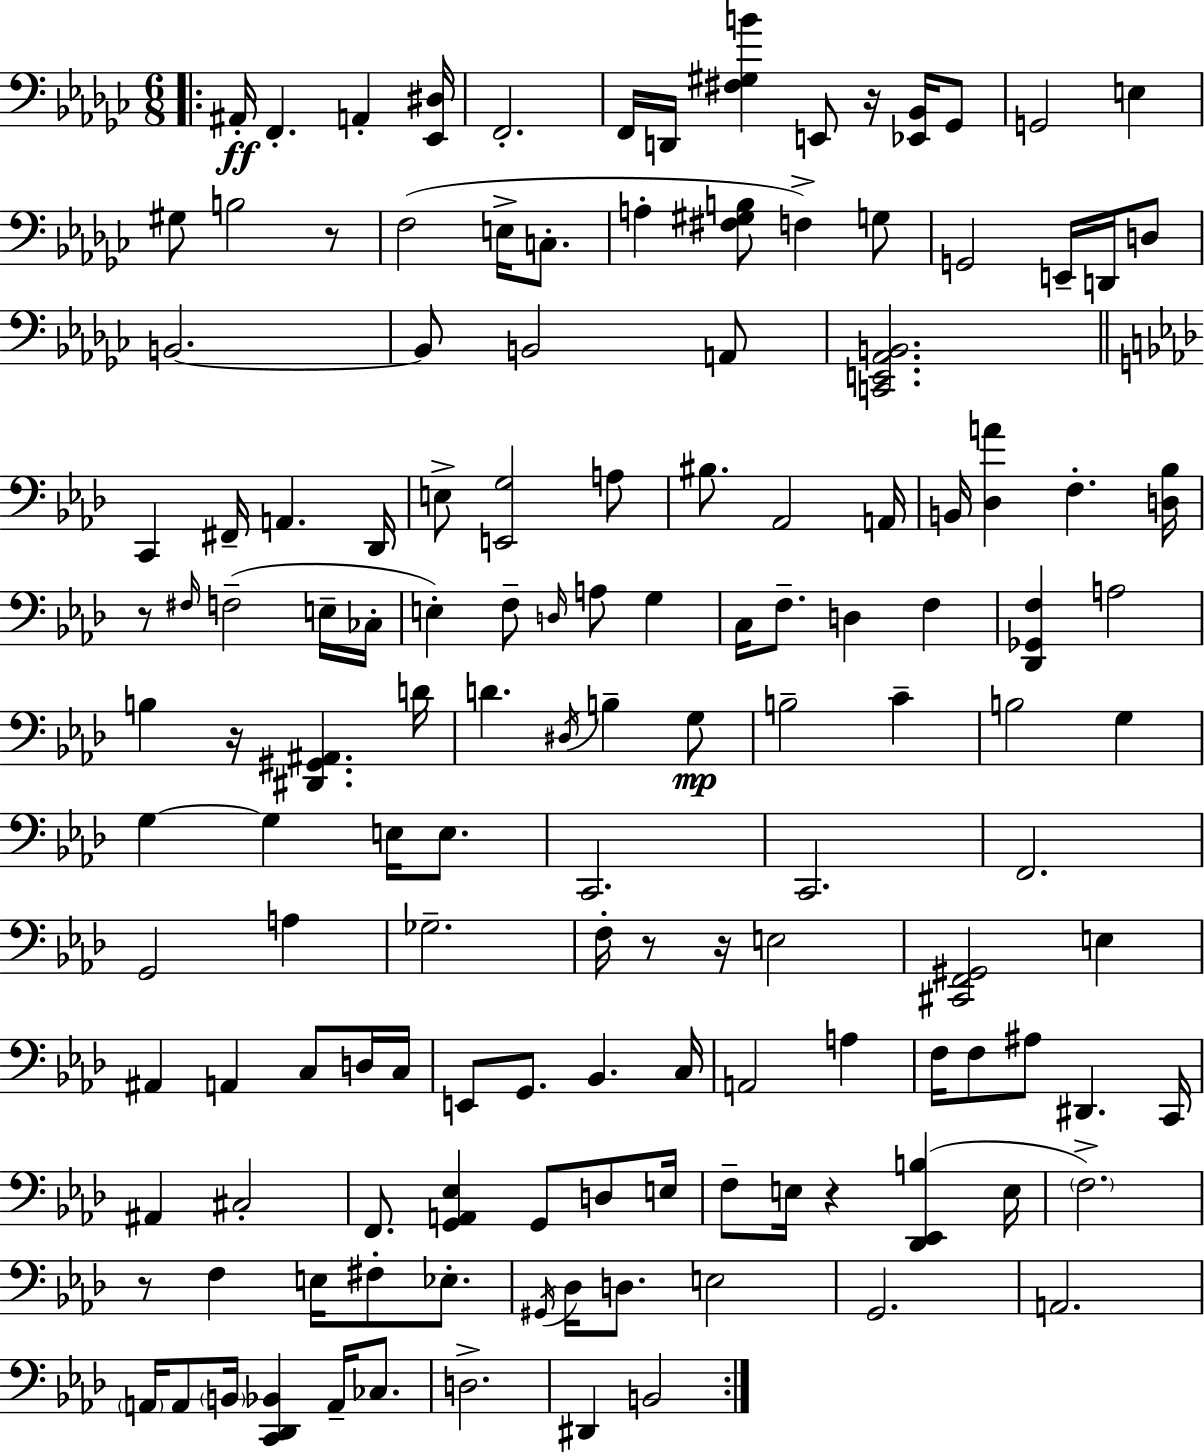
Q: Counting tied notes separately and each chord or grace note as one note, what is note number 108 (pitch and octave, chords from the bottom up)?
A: E3